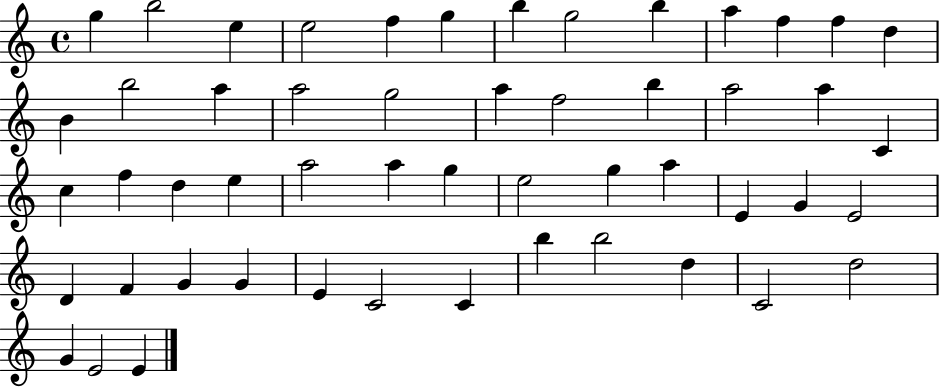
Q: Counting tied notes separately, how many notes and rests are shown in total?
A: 52